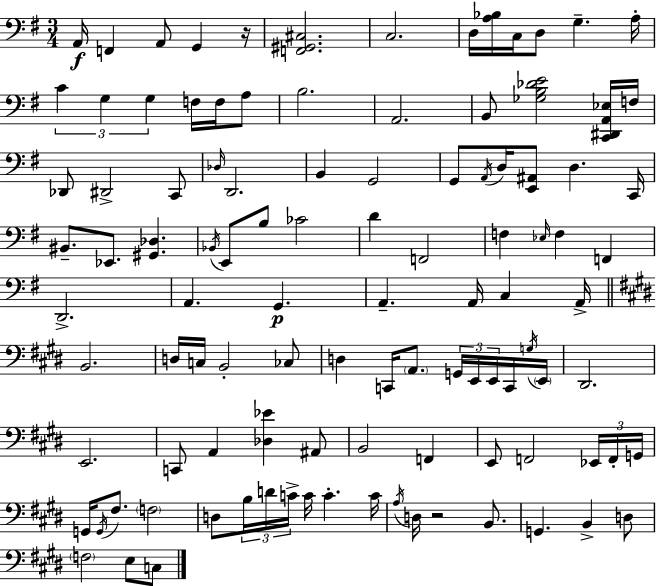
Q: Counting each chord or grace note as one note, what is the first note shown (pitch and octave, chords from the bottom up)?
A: A2